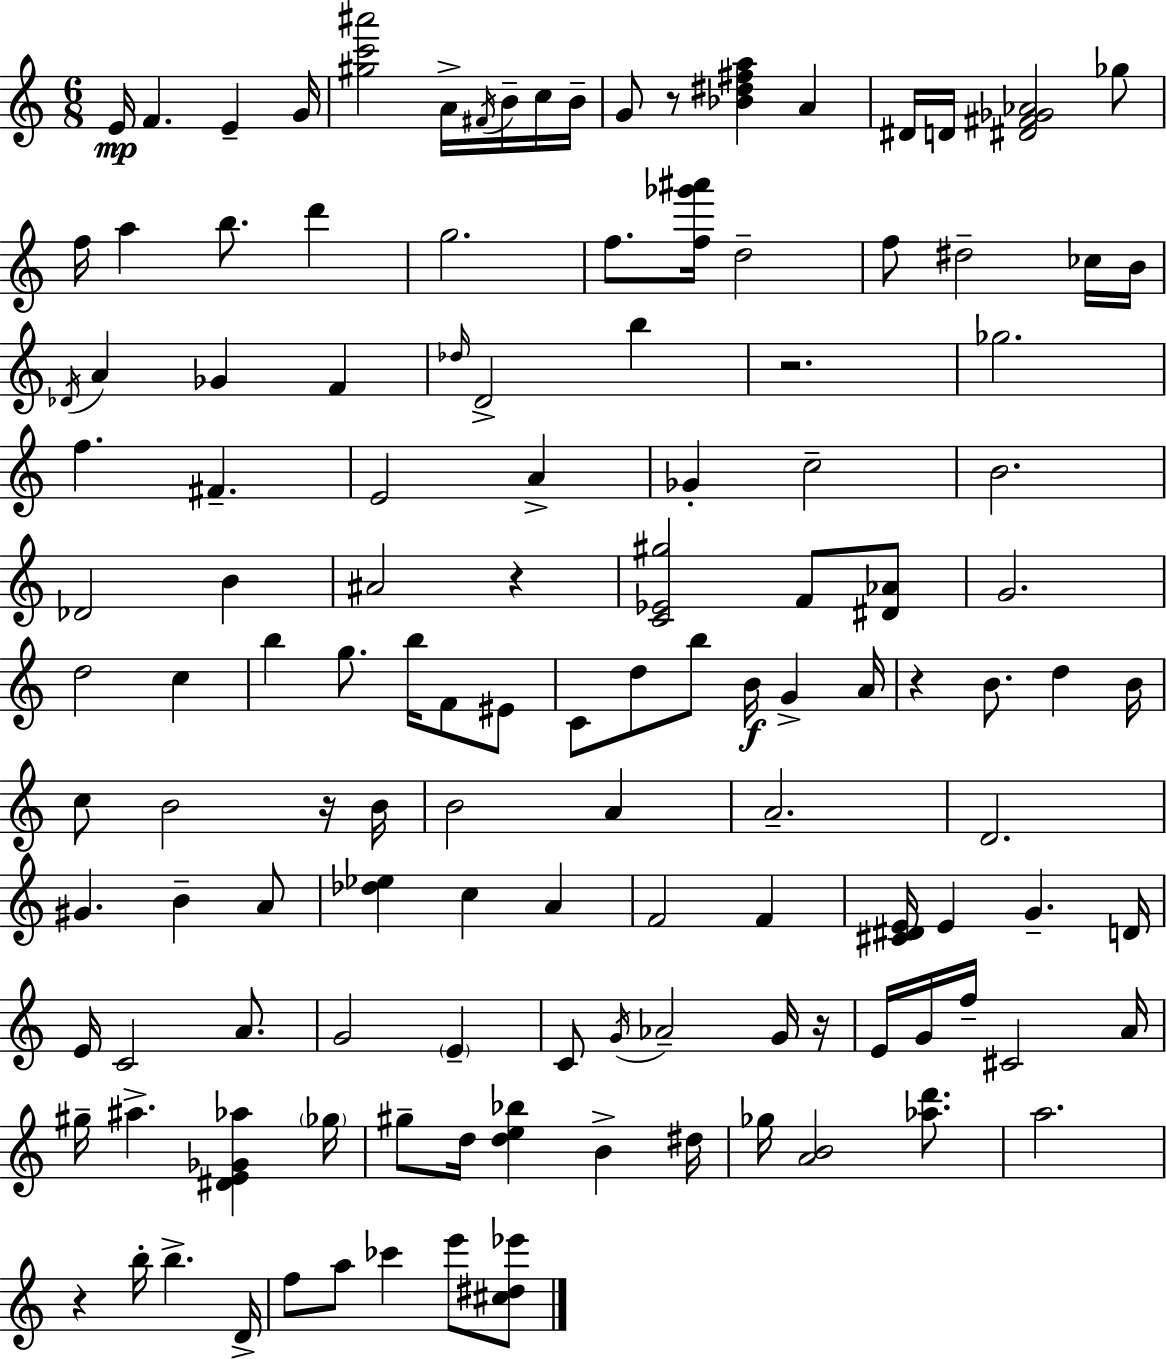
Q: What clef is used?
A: treble